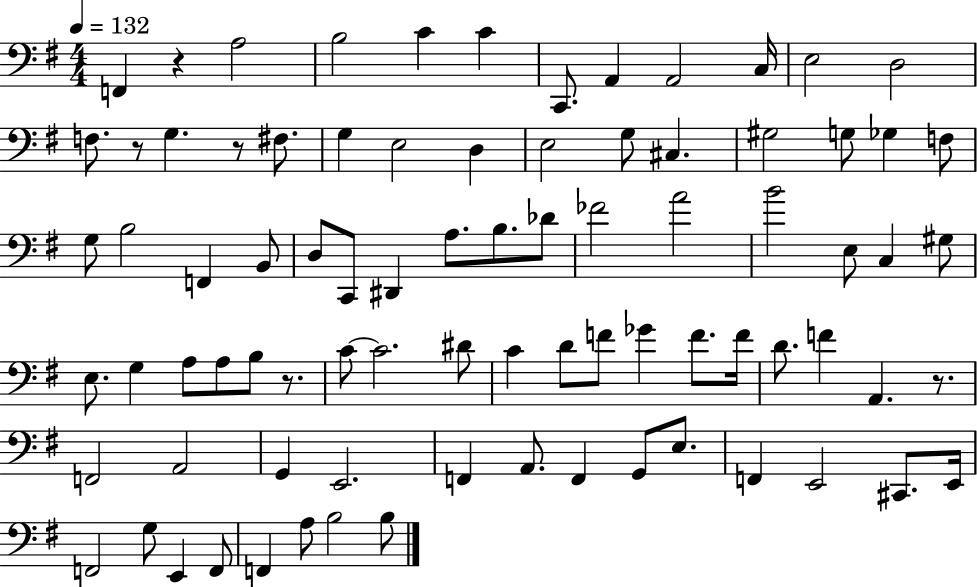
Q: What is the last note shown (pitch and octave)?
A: B3